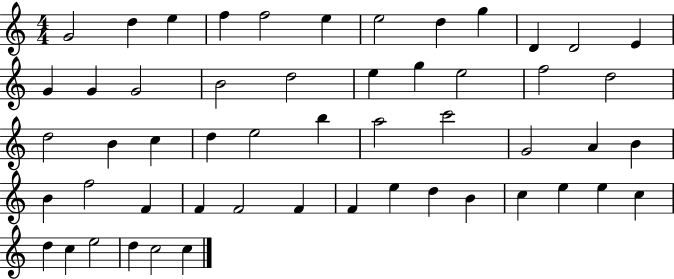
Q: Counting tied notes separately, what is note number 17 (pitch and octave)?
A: D5